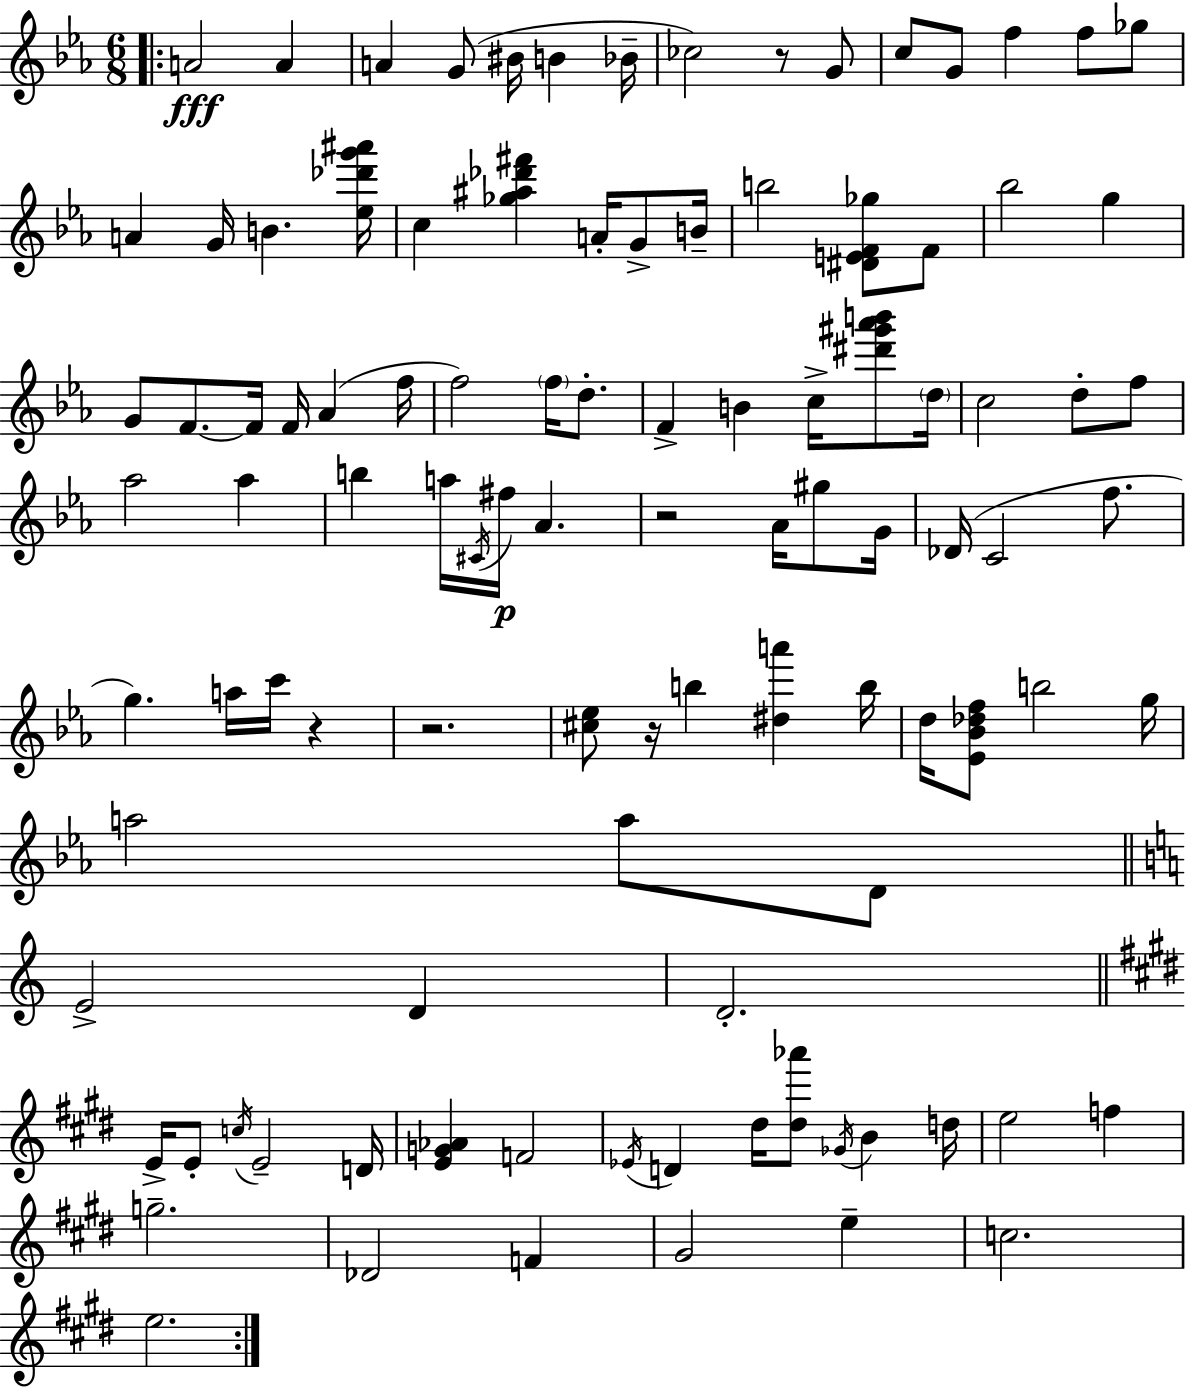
{
  \clef treble
  \numericTimeSignature
  \time 6/8
  \key c \minor
  \repeat volta 2 { \bar ".|:" a'2\fff a'4 | a'4 g'8( bis'16 b'4 bes'16-- | ces''2) r8 g'8 | c''8 g'8 f''4 f''8 ges''8 | \break a'4 g'16 b'4. <ees'' des''' g''' ais'''>16 | c''4 <ges'' ais'' des''' fis'''>4 a'16-. g'8-> b'16-- | b''2 <dis' e' f' ges''>8 f'8 | bes''2 g''4 | \break g'8 f'8.~ f'16 f'16 aes'4( f''16 | f''2) \parenthesize f''16 d''8.-. | f'4-> b'4 c''16-> <dis''' gis''' aes''' b'''>8 \parenthesize d''16 | c''2 d''8-. f''8 | \break aes''2 aes''4 | b''4 a''16 \acciaccatura { cis'16 } fis''16\p aes'4. | r2 aes'16 gis''8 g'16 | des'16( c'2 f''8. | \break g''4.) a''16 c'''16 r4 | r2. | <cis'' ees''>8 r16 b''4 <dis'' a'''>4 b''16 | d''16 <ees' bes' des'' f''>8 b''2 g''16 | \break a''2 a''8 d'8 | \bar "||" \break \key c \major e'2-> d'4 | d'2.-. | \bar "||" \break \key e \major e'16-> e'8-. \acciaccatura { c''16 } e'2-- d'16 | <e' g' aes'>4 f'2 | \acciaccatura { ees'16 } d'4 dis''16 <dis'' aes'''>8 \acciaccatura { ges'16 } b'4 d''16 | e''2 f''4 | \break g''2.-- | des'2 f'4 | gis'2 e''4-- | c''2. | \break e''2. | }
}